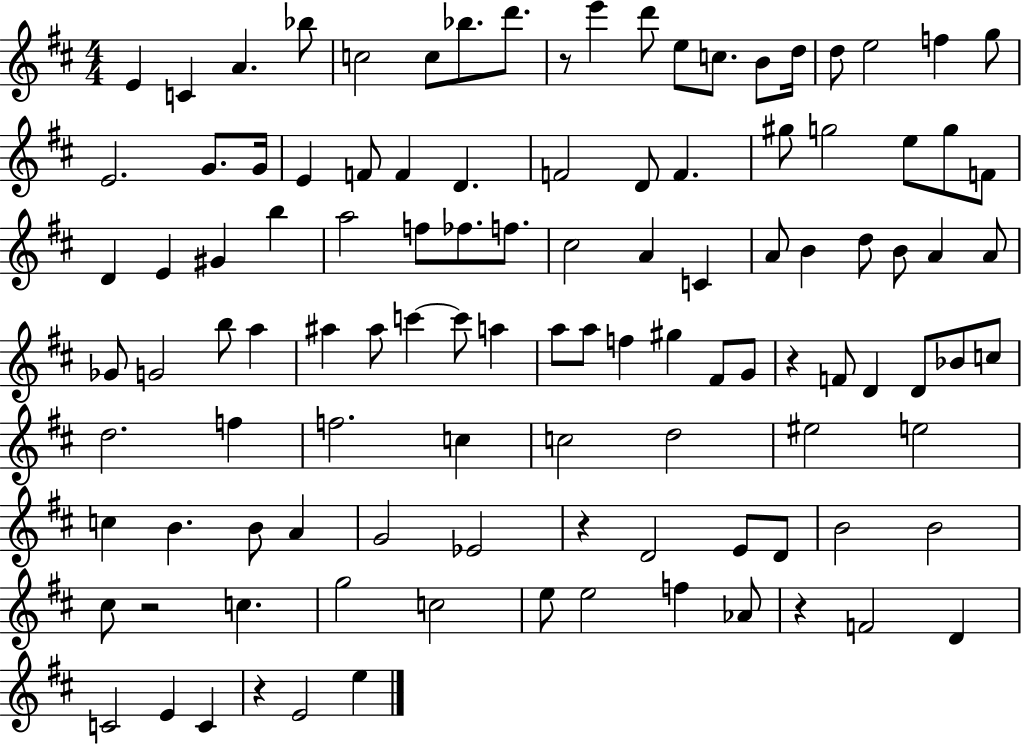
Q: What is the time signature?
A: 4/4